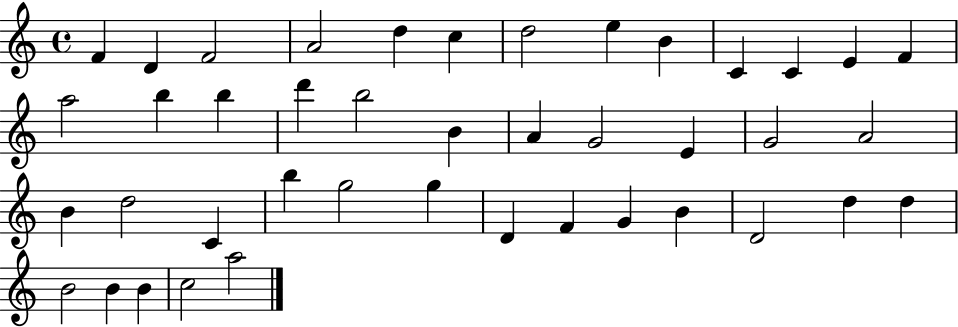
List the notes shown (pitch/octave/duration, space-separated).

F4/q D4/q F4/h A4/h D5/q C5/q D5/h E5/q B4/q C4/q C4/q E4/q F4/q A5/h B5/q B5/q D6/q B5/h B4/q A4/q G4/h E4/q G4/h A4/h B4/q D5/h C4/q B5/q G5/h G5/q D4/q F4/q G4/q B4/q D4/h D5/q D5/q B4/h B4/q B4/q C5/h A5/h